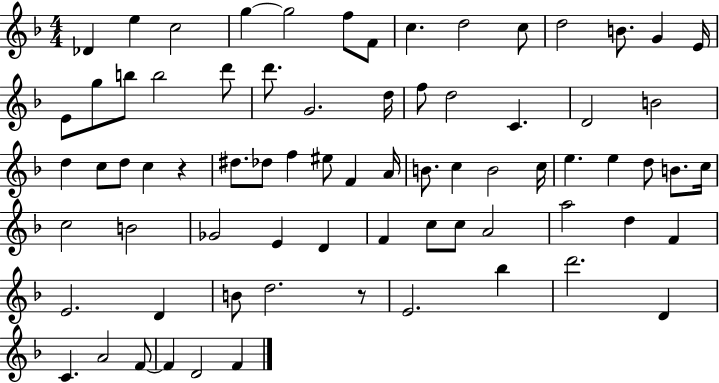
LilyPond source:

{
  \clef treble
  \numericTimeSignature
  \time 4/4
  \key f \major
  des'4 e''4 c''2 | g''4~ g''2 f''8 f'8 | c''4. d''2 c''8 | d''2 b'8. g'4 e'16 | \break e'8 g''8 b''8 b''2 d'''8 | d'''8. g'2. d''16 | f''8 d''2 c'4. | d'2 b'2 | \break d''4 c''8 d''8 c''4 r4 | dis''8. des''8 f''4 eis''8 f'4 a'16 | b'8. c''4 b'2 c''16 | e''4. e''4 d''8 b'8. c''16 | \break c''2 b'2 | ges'2 e'4 d'4 | f'4 c''8 c''8 a'2 | a''2 d''4 f'4 | \break e'2. d'4 | b'8 d''2. r8 | e'2. bes''4 | d'''2. d'4 | \break c'4. a'2 f'8~ | f'4 d'2 f'4 | \bar "|."
}